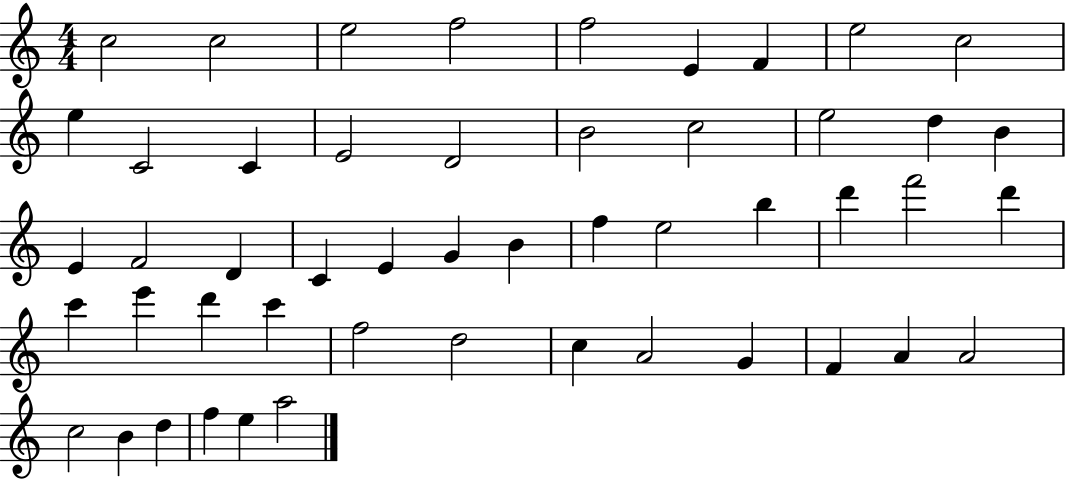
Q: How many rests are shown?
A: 0